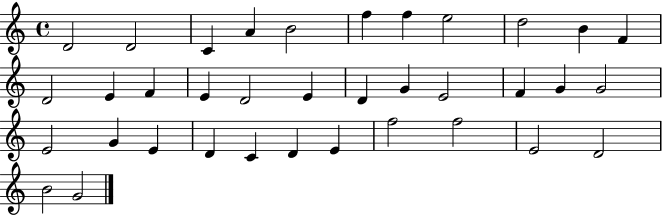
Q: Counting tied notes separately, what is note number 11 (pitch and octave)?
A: F4